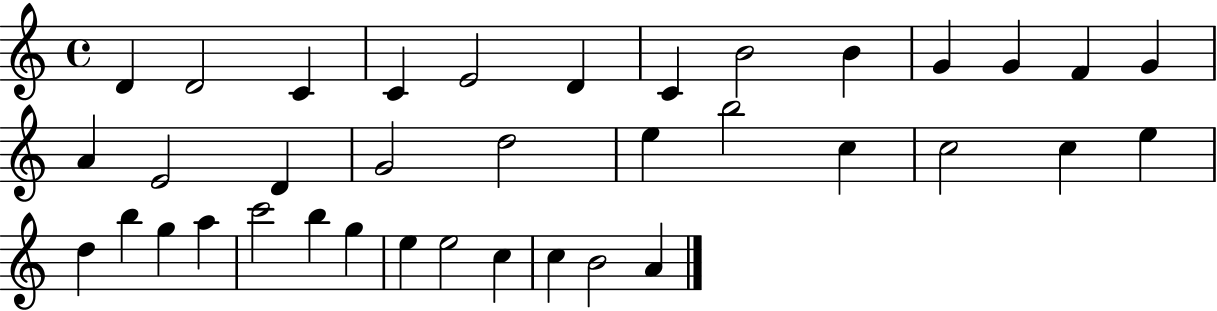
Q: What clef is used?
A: treble